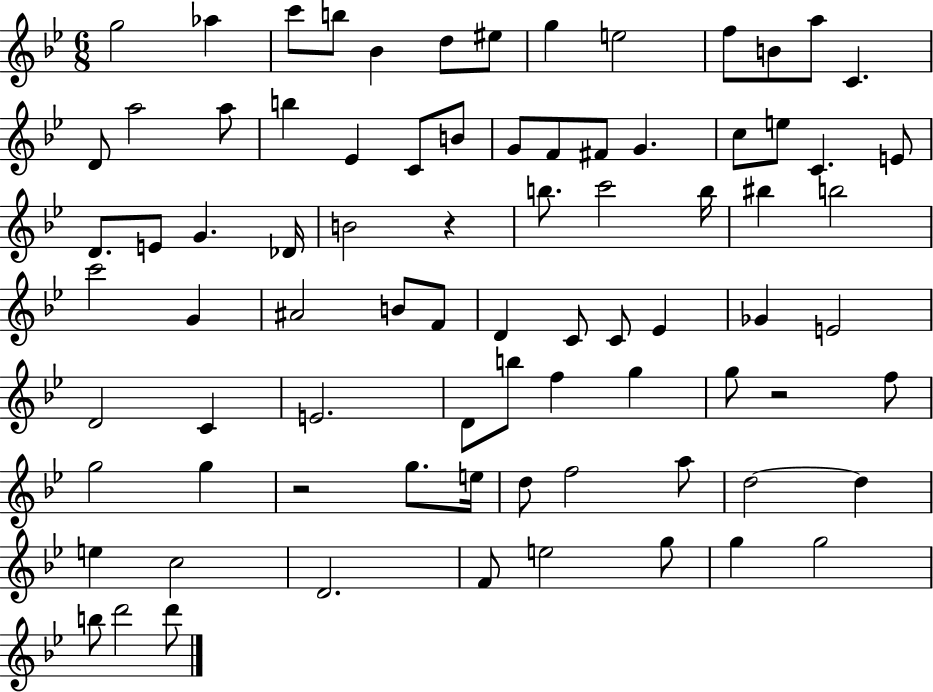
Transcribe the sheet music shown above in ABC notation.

X:1
T:
M:6/8
L:1/8
K:Bb
g4 _a2 | c' =b _B2 d ^e | g2 =e4 | f =B a C3 |
D a4 a | =b2 E2 C =B | G F ^F G3 | c =e C3 =E |
D3/2 =E G3 _D/2 | =B4 z2 | =b3/2 c'4 =b/2 | ^b2 =b4 |
c'4 G2 | ^A4 =B F | D2 C C E2 | _G2 =E4 |
D4 C2 | =E6 | D =b f2 g2 | g z4 f |
g4 g2 | z4 g3/2 =e/2 | d f4 a | d4- d2 |
=e2 c4 | D6 | F =e4 g | g2 g4 |
=b d'4 d' |]